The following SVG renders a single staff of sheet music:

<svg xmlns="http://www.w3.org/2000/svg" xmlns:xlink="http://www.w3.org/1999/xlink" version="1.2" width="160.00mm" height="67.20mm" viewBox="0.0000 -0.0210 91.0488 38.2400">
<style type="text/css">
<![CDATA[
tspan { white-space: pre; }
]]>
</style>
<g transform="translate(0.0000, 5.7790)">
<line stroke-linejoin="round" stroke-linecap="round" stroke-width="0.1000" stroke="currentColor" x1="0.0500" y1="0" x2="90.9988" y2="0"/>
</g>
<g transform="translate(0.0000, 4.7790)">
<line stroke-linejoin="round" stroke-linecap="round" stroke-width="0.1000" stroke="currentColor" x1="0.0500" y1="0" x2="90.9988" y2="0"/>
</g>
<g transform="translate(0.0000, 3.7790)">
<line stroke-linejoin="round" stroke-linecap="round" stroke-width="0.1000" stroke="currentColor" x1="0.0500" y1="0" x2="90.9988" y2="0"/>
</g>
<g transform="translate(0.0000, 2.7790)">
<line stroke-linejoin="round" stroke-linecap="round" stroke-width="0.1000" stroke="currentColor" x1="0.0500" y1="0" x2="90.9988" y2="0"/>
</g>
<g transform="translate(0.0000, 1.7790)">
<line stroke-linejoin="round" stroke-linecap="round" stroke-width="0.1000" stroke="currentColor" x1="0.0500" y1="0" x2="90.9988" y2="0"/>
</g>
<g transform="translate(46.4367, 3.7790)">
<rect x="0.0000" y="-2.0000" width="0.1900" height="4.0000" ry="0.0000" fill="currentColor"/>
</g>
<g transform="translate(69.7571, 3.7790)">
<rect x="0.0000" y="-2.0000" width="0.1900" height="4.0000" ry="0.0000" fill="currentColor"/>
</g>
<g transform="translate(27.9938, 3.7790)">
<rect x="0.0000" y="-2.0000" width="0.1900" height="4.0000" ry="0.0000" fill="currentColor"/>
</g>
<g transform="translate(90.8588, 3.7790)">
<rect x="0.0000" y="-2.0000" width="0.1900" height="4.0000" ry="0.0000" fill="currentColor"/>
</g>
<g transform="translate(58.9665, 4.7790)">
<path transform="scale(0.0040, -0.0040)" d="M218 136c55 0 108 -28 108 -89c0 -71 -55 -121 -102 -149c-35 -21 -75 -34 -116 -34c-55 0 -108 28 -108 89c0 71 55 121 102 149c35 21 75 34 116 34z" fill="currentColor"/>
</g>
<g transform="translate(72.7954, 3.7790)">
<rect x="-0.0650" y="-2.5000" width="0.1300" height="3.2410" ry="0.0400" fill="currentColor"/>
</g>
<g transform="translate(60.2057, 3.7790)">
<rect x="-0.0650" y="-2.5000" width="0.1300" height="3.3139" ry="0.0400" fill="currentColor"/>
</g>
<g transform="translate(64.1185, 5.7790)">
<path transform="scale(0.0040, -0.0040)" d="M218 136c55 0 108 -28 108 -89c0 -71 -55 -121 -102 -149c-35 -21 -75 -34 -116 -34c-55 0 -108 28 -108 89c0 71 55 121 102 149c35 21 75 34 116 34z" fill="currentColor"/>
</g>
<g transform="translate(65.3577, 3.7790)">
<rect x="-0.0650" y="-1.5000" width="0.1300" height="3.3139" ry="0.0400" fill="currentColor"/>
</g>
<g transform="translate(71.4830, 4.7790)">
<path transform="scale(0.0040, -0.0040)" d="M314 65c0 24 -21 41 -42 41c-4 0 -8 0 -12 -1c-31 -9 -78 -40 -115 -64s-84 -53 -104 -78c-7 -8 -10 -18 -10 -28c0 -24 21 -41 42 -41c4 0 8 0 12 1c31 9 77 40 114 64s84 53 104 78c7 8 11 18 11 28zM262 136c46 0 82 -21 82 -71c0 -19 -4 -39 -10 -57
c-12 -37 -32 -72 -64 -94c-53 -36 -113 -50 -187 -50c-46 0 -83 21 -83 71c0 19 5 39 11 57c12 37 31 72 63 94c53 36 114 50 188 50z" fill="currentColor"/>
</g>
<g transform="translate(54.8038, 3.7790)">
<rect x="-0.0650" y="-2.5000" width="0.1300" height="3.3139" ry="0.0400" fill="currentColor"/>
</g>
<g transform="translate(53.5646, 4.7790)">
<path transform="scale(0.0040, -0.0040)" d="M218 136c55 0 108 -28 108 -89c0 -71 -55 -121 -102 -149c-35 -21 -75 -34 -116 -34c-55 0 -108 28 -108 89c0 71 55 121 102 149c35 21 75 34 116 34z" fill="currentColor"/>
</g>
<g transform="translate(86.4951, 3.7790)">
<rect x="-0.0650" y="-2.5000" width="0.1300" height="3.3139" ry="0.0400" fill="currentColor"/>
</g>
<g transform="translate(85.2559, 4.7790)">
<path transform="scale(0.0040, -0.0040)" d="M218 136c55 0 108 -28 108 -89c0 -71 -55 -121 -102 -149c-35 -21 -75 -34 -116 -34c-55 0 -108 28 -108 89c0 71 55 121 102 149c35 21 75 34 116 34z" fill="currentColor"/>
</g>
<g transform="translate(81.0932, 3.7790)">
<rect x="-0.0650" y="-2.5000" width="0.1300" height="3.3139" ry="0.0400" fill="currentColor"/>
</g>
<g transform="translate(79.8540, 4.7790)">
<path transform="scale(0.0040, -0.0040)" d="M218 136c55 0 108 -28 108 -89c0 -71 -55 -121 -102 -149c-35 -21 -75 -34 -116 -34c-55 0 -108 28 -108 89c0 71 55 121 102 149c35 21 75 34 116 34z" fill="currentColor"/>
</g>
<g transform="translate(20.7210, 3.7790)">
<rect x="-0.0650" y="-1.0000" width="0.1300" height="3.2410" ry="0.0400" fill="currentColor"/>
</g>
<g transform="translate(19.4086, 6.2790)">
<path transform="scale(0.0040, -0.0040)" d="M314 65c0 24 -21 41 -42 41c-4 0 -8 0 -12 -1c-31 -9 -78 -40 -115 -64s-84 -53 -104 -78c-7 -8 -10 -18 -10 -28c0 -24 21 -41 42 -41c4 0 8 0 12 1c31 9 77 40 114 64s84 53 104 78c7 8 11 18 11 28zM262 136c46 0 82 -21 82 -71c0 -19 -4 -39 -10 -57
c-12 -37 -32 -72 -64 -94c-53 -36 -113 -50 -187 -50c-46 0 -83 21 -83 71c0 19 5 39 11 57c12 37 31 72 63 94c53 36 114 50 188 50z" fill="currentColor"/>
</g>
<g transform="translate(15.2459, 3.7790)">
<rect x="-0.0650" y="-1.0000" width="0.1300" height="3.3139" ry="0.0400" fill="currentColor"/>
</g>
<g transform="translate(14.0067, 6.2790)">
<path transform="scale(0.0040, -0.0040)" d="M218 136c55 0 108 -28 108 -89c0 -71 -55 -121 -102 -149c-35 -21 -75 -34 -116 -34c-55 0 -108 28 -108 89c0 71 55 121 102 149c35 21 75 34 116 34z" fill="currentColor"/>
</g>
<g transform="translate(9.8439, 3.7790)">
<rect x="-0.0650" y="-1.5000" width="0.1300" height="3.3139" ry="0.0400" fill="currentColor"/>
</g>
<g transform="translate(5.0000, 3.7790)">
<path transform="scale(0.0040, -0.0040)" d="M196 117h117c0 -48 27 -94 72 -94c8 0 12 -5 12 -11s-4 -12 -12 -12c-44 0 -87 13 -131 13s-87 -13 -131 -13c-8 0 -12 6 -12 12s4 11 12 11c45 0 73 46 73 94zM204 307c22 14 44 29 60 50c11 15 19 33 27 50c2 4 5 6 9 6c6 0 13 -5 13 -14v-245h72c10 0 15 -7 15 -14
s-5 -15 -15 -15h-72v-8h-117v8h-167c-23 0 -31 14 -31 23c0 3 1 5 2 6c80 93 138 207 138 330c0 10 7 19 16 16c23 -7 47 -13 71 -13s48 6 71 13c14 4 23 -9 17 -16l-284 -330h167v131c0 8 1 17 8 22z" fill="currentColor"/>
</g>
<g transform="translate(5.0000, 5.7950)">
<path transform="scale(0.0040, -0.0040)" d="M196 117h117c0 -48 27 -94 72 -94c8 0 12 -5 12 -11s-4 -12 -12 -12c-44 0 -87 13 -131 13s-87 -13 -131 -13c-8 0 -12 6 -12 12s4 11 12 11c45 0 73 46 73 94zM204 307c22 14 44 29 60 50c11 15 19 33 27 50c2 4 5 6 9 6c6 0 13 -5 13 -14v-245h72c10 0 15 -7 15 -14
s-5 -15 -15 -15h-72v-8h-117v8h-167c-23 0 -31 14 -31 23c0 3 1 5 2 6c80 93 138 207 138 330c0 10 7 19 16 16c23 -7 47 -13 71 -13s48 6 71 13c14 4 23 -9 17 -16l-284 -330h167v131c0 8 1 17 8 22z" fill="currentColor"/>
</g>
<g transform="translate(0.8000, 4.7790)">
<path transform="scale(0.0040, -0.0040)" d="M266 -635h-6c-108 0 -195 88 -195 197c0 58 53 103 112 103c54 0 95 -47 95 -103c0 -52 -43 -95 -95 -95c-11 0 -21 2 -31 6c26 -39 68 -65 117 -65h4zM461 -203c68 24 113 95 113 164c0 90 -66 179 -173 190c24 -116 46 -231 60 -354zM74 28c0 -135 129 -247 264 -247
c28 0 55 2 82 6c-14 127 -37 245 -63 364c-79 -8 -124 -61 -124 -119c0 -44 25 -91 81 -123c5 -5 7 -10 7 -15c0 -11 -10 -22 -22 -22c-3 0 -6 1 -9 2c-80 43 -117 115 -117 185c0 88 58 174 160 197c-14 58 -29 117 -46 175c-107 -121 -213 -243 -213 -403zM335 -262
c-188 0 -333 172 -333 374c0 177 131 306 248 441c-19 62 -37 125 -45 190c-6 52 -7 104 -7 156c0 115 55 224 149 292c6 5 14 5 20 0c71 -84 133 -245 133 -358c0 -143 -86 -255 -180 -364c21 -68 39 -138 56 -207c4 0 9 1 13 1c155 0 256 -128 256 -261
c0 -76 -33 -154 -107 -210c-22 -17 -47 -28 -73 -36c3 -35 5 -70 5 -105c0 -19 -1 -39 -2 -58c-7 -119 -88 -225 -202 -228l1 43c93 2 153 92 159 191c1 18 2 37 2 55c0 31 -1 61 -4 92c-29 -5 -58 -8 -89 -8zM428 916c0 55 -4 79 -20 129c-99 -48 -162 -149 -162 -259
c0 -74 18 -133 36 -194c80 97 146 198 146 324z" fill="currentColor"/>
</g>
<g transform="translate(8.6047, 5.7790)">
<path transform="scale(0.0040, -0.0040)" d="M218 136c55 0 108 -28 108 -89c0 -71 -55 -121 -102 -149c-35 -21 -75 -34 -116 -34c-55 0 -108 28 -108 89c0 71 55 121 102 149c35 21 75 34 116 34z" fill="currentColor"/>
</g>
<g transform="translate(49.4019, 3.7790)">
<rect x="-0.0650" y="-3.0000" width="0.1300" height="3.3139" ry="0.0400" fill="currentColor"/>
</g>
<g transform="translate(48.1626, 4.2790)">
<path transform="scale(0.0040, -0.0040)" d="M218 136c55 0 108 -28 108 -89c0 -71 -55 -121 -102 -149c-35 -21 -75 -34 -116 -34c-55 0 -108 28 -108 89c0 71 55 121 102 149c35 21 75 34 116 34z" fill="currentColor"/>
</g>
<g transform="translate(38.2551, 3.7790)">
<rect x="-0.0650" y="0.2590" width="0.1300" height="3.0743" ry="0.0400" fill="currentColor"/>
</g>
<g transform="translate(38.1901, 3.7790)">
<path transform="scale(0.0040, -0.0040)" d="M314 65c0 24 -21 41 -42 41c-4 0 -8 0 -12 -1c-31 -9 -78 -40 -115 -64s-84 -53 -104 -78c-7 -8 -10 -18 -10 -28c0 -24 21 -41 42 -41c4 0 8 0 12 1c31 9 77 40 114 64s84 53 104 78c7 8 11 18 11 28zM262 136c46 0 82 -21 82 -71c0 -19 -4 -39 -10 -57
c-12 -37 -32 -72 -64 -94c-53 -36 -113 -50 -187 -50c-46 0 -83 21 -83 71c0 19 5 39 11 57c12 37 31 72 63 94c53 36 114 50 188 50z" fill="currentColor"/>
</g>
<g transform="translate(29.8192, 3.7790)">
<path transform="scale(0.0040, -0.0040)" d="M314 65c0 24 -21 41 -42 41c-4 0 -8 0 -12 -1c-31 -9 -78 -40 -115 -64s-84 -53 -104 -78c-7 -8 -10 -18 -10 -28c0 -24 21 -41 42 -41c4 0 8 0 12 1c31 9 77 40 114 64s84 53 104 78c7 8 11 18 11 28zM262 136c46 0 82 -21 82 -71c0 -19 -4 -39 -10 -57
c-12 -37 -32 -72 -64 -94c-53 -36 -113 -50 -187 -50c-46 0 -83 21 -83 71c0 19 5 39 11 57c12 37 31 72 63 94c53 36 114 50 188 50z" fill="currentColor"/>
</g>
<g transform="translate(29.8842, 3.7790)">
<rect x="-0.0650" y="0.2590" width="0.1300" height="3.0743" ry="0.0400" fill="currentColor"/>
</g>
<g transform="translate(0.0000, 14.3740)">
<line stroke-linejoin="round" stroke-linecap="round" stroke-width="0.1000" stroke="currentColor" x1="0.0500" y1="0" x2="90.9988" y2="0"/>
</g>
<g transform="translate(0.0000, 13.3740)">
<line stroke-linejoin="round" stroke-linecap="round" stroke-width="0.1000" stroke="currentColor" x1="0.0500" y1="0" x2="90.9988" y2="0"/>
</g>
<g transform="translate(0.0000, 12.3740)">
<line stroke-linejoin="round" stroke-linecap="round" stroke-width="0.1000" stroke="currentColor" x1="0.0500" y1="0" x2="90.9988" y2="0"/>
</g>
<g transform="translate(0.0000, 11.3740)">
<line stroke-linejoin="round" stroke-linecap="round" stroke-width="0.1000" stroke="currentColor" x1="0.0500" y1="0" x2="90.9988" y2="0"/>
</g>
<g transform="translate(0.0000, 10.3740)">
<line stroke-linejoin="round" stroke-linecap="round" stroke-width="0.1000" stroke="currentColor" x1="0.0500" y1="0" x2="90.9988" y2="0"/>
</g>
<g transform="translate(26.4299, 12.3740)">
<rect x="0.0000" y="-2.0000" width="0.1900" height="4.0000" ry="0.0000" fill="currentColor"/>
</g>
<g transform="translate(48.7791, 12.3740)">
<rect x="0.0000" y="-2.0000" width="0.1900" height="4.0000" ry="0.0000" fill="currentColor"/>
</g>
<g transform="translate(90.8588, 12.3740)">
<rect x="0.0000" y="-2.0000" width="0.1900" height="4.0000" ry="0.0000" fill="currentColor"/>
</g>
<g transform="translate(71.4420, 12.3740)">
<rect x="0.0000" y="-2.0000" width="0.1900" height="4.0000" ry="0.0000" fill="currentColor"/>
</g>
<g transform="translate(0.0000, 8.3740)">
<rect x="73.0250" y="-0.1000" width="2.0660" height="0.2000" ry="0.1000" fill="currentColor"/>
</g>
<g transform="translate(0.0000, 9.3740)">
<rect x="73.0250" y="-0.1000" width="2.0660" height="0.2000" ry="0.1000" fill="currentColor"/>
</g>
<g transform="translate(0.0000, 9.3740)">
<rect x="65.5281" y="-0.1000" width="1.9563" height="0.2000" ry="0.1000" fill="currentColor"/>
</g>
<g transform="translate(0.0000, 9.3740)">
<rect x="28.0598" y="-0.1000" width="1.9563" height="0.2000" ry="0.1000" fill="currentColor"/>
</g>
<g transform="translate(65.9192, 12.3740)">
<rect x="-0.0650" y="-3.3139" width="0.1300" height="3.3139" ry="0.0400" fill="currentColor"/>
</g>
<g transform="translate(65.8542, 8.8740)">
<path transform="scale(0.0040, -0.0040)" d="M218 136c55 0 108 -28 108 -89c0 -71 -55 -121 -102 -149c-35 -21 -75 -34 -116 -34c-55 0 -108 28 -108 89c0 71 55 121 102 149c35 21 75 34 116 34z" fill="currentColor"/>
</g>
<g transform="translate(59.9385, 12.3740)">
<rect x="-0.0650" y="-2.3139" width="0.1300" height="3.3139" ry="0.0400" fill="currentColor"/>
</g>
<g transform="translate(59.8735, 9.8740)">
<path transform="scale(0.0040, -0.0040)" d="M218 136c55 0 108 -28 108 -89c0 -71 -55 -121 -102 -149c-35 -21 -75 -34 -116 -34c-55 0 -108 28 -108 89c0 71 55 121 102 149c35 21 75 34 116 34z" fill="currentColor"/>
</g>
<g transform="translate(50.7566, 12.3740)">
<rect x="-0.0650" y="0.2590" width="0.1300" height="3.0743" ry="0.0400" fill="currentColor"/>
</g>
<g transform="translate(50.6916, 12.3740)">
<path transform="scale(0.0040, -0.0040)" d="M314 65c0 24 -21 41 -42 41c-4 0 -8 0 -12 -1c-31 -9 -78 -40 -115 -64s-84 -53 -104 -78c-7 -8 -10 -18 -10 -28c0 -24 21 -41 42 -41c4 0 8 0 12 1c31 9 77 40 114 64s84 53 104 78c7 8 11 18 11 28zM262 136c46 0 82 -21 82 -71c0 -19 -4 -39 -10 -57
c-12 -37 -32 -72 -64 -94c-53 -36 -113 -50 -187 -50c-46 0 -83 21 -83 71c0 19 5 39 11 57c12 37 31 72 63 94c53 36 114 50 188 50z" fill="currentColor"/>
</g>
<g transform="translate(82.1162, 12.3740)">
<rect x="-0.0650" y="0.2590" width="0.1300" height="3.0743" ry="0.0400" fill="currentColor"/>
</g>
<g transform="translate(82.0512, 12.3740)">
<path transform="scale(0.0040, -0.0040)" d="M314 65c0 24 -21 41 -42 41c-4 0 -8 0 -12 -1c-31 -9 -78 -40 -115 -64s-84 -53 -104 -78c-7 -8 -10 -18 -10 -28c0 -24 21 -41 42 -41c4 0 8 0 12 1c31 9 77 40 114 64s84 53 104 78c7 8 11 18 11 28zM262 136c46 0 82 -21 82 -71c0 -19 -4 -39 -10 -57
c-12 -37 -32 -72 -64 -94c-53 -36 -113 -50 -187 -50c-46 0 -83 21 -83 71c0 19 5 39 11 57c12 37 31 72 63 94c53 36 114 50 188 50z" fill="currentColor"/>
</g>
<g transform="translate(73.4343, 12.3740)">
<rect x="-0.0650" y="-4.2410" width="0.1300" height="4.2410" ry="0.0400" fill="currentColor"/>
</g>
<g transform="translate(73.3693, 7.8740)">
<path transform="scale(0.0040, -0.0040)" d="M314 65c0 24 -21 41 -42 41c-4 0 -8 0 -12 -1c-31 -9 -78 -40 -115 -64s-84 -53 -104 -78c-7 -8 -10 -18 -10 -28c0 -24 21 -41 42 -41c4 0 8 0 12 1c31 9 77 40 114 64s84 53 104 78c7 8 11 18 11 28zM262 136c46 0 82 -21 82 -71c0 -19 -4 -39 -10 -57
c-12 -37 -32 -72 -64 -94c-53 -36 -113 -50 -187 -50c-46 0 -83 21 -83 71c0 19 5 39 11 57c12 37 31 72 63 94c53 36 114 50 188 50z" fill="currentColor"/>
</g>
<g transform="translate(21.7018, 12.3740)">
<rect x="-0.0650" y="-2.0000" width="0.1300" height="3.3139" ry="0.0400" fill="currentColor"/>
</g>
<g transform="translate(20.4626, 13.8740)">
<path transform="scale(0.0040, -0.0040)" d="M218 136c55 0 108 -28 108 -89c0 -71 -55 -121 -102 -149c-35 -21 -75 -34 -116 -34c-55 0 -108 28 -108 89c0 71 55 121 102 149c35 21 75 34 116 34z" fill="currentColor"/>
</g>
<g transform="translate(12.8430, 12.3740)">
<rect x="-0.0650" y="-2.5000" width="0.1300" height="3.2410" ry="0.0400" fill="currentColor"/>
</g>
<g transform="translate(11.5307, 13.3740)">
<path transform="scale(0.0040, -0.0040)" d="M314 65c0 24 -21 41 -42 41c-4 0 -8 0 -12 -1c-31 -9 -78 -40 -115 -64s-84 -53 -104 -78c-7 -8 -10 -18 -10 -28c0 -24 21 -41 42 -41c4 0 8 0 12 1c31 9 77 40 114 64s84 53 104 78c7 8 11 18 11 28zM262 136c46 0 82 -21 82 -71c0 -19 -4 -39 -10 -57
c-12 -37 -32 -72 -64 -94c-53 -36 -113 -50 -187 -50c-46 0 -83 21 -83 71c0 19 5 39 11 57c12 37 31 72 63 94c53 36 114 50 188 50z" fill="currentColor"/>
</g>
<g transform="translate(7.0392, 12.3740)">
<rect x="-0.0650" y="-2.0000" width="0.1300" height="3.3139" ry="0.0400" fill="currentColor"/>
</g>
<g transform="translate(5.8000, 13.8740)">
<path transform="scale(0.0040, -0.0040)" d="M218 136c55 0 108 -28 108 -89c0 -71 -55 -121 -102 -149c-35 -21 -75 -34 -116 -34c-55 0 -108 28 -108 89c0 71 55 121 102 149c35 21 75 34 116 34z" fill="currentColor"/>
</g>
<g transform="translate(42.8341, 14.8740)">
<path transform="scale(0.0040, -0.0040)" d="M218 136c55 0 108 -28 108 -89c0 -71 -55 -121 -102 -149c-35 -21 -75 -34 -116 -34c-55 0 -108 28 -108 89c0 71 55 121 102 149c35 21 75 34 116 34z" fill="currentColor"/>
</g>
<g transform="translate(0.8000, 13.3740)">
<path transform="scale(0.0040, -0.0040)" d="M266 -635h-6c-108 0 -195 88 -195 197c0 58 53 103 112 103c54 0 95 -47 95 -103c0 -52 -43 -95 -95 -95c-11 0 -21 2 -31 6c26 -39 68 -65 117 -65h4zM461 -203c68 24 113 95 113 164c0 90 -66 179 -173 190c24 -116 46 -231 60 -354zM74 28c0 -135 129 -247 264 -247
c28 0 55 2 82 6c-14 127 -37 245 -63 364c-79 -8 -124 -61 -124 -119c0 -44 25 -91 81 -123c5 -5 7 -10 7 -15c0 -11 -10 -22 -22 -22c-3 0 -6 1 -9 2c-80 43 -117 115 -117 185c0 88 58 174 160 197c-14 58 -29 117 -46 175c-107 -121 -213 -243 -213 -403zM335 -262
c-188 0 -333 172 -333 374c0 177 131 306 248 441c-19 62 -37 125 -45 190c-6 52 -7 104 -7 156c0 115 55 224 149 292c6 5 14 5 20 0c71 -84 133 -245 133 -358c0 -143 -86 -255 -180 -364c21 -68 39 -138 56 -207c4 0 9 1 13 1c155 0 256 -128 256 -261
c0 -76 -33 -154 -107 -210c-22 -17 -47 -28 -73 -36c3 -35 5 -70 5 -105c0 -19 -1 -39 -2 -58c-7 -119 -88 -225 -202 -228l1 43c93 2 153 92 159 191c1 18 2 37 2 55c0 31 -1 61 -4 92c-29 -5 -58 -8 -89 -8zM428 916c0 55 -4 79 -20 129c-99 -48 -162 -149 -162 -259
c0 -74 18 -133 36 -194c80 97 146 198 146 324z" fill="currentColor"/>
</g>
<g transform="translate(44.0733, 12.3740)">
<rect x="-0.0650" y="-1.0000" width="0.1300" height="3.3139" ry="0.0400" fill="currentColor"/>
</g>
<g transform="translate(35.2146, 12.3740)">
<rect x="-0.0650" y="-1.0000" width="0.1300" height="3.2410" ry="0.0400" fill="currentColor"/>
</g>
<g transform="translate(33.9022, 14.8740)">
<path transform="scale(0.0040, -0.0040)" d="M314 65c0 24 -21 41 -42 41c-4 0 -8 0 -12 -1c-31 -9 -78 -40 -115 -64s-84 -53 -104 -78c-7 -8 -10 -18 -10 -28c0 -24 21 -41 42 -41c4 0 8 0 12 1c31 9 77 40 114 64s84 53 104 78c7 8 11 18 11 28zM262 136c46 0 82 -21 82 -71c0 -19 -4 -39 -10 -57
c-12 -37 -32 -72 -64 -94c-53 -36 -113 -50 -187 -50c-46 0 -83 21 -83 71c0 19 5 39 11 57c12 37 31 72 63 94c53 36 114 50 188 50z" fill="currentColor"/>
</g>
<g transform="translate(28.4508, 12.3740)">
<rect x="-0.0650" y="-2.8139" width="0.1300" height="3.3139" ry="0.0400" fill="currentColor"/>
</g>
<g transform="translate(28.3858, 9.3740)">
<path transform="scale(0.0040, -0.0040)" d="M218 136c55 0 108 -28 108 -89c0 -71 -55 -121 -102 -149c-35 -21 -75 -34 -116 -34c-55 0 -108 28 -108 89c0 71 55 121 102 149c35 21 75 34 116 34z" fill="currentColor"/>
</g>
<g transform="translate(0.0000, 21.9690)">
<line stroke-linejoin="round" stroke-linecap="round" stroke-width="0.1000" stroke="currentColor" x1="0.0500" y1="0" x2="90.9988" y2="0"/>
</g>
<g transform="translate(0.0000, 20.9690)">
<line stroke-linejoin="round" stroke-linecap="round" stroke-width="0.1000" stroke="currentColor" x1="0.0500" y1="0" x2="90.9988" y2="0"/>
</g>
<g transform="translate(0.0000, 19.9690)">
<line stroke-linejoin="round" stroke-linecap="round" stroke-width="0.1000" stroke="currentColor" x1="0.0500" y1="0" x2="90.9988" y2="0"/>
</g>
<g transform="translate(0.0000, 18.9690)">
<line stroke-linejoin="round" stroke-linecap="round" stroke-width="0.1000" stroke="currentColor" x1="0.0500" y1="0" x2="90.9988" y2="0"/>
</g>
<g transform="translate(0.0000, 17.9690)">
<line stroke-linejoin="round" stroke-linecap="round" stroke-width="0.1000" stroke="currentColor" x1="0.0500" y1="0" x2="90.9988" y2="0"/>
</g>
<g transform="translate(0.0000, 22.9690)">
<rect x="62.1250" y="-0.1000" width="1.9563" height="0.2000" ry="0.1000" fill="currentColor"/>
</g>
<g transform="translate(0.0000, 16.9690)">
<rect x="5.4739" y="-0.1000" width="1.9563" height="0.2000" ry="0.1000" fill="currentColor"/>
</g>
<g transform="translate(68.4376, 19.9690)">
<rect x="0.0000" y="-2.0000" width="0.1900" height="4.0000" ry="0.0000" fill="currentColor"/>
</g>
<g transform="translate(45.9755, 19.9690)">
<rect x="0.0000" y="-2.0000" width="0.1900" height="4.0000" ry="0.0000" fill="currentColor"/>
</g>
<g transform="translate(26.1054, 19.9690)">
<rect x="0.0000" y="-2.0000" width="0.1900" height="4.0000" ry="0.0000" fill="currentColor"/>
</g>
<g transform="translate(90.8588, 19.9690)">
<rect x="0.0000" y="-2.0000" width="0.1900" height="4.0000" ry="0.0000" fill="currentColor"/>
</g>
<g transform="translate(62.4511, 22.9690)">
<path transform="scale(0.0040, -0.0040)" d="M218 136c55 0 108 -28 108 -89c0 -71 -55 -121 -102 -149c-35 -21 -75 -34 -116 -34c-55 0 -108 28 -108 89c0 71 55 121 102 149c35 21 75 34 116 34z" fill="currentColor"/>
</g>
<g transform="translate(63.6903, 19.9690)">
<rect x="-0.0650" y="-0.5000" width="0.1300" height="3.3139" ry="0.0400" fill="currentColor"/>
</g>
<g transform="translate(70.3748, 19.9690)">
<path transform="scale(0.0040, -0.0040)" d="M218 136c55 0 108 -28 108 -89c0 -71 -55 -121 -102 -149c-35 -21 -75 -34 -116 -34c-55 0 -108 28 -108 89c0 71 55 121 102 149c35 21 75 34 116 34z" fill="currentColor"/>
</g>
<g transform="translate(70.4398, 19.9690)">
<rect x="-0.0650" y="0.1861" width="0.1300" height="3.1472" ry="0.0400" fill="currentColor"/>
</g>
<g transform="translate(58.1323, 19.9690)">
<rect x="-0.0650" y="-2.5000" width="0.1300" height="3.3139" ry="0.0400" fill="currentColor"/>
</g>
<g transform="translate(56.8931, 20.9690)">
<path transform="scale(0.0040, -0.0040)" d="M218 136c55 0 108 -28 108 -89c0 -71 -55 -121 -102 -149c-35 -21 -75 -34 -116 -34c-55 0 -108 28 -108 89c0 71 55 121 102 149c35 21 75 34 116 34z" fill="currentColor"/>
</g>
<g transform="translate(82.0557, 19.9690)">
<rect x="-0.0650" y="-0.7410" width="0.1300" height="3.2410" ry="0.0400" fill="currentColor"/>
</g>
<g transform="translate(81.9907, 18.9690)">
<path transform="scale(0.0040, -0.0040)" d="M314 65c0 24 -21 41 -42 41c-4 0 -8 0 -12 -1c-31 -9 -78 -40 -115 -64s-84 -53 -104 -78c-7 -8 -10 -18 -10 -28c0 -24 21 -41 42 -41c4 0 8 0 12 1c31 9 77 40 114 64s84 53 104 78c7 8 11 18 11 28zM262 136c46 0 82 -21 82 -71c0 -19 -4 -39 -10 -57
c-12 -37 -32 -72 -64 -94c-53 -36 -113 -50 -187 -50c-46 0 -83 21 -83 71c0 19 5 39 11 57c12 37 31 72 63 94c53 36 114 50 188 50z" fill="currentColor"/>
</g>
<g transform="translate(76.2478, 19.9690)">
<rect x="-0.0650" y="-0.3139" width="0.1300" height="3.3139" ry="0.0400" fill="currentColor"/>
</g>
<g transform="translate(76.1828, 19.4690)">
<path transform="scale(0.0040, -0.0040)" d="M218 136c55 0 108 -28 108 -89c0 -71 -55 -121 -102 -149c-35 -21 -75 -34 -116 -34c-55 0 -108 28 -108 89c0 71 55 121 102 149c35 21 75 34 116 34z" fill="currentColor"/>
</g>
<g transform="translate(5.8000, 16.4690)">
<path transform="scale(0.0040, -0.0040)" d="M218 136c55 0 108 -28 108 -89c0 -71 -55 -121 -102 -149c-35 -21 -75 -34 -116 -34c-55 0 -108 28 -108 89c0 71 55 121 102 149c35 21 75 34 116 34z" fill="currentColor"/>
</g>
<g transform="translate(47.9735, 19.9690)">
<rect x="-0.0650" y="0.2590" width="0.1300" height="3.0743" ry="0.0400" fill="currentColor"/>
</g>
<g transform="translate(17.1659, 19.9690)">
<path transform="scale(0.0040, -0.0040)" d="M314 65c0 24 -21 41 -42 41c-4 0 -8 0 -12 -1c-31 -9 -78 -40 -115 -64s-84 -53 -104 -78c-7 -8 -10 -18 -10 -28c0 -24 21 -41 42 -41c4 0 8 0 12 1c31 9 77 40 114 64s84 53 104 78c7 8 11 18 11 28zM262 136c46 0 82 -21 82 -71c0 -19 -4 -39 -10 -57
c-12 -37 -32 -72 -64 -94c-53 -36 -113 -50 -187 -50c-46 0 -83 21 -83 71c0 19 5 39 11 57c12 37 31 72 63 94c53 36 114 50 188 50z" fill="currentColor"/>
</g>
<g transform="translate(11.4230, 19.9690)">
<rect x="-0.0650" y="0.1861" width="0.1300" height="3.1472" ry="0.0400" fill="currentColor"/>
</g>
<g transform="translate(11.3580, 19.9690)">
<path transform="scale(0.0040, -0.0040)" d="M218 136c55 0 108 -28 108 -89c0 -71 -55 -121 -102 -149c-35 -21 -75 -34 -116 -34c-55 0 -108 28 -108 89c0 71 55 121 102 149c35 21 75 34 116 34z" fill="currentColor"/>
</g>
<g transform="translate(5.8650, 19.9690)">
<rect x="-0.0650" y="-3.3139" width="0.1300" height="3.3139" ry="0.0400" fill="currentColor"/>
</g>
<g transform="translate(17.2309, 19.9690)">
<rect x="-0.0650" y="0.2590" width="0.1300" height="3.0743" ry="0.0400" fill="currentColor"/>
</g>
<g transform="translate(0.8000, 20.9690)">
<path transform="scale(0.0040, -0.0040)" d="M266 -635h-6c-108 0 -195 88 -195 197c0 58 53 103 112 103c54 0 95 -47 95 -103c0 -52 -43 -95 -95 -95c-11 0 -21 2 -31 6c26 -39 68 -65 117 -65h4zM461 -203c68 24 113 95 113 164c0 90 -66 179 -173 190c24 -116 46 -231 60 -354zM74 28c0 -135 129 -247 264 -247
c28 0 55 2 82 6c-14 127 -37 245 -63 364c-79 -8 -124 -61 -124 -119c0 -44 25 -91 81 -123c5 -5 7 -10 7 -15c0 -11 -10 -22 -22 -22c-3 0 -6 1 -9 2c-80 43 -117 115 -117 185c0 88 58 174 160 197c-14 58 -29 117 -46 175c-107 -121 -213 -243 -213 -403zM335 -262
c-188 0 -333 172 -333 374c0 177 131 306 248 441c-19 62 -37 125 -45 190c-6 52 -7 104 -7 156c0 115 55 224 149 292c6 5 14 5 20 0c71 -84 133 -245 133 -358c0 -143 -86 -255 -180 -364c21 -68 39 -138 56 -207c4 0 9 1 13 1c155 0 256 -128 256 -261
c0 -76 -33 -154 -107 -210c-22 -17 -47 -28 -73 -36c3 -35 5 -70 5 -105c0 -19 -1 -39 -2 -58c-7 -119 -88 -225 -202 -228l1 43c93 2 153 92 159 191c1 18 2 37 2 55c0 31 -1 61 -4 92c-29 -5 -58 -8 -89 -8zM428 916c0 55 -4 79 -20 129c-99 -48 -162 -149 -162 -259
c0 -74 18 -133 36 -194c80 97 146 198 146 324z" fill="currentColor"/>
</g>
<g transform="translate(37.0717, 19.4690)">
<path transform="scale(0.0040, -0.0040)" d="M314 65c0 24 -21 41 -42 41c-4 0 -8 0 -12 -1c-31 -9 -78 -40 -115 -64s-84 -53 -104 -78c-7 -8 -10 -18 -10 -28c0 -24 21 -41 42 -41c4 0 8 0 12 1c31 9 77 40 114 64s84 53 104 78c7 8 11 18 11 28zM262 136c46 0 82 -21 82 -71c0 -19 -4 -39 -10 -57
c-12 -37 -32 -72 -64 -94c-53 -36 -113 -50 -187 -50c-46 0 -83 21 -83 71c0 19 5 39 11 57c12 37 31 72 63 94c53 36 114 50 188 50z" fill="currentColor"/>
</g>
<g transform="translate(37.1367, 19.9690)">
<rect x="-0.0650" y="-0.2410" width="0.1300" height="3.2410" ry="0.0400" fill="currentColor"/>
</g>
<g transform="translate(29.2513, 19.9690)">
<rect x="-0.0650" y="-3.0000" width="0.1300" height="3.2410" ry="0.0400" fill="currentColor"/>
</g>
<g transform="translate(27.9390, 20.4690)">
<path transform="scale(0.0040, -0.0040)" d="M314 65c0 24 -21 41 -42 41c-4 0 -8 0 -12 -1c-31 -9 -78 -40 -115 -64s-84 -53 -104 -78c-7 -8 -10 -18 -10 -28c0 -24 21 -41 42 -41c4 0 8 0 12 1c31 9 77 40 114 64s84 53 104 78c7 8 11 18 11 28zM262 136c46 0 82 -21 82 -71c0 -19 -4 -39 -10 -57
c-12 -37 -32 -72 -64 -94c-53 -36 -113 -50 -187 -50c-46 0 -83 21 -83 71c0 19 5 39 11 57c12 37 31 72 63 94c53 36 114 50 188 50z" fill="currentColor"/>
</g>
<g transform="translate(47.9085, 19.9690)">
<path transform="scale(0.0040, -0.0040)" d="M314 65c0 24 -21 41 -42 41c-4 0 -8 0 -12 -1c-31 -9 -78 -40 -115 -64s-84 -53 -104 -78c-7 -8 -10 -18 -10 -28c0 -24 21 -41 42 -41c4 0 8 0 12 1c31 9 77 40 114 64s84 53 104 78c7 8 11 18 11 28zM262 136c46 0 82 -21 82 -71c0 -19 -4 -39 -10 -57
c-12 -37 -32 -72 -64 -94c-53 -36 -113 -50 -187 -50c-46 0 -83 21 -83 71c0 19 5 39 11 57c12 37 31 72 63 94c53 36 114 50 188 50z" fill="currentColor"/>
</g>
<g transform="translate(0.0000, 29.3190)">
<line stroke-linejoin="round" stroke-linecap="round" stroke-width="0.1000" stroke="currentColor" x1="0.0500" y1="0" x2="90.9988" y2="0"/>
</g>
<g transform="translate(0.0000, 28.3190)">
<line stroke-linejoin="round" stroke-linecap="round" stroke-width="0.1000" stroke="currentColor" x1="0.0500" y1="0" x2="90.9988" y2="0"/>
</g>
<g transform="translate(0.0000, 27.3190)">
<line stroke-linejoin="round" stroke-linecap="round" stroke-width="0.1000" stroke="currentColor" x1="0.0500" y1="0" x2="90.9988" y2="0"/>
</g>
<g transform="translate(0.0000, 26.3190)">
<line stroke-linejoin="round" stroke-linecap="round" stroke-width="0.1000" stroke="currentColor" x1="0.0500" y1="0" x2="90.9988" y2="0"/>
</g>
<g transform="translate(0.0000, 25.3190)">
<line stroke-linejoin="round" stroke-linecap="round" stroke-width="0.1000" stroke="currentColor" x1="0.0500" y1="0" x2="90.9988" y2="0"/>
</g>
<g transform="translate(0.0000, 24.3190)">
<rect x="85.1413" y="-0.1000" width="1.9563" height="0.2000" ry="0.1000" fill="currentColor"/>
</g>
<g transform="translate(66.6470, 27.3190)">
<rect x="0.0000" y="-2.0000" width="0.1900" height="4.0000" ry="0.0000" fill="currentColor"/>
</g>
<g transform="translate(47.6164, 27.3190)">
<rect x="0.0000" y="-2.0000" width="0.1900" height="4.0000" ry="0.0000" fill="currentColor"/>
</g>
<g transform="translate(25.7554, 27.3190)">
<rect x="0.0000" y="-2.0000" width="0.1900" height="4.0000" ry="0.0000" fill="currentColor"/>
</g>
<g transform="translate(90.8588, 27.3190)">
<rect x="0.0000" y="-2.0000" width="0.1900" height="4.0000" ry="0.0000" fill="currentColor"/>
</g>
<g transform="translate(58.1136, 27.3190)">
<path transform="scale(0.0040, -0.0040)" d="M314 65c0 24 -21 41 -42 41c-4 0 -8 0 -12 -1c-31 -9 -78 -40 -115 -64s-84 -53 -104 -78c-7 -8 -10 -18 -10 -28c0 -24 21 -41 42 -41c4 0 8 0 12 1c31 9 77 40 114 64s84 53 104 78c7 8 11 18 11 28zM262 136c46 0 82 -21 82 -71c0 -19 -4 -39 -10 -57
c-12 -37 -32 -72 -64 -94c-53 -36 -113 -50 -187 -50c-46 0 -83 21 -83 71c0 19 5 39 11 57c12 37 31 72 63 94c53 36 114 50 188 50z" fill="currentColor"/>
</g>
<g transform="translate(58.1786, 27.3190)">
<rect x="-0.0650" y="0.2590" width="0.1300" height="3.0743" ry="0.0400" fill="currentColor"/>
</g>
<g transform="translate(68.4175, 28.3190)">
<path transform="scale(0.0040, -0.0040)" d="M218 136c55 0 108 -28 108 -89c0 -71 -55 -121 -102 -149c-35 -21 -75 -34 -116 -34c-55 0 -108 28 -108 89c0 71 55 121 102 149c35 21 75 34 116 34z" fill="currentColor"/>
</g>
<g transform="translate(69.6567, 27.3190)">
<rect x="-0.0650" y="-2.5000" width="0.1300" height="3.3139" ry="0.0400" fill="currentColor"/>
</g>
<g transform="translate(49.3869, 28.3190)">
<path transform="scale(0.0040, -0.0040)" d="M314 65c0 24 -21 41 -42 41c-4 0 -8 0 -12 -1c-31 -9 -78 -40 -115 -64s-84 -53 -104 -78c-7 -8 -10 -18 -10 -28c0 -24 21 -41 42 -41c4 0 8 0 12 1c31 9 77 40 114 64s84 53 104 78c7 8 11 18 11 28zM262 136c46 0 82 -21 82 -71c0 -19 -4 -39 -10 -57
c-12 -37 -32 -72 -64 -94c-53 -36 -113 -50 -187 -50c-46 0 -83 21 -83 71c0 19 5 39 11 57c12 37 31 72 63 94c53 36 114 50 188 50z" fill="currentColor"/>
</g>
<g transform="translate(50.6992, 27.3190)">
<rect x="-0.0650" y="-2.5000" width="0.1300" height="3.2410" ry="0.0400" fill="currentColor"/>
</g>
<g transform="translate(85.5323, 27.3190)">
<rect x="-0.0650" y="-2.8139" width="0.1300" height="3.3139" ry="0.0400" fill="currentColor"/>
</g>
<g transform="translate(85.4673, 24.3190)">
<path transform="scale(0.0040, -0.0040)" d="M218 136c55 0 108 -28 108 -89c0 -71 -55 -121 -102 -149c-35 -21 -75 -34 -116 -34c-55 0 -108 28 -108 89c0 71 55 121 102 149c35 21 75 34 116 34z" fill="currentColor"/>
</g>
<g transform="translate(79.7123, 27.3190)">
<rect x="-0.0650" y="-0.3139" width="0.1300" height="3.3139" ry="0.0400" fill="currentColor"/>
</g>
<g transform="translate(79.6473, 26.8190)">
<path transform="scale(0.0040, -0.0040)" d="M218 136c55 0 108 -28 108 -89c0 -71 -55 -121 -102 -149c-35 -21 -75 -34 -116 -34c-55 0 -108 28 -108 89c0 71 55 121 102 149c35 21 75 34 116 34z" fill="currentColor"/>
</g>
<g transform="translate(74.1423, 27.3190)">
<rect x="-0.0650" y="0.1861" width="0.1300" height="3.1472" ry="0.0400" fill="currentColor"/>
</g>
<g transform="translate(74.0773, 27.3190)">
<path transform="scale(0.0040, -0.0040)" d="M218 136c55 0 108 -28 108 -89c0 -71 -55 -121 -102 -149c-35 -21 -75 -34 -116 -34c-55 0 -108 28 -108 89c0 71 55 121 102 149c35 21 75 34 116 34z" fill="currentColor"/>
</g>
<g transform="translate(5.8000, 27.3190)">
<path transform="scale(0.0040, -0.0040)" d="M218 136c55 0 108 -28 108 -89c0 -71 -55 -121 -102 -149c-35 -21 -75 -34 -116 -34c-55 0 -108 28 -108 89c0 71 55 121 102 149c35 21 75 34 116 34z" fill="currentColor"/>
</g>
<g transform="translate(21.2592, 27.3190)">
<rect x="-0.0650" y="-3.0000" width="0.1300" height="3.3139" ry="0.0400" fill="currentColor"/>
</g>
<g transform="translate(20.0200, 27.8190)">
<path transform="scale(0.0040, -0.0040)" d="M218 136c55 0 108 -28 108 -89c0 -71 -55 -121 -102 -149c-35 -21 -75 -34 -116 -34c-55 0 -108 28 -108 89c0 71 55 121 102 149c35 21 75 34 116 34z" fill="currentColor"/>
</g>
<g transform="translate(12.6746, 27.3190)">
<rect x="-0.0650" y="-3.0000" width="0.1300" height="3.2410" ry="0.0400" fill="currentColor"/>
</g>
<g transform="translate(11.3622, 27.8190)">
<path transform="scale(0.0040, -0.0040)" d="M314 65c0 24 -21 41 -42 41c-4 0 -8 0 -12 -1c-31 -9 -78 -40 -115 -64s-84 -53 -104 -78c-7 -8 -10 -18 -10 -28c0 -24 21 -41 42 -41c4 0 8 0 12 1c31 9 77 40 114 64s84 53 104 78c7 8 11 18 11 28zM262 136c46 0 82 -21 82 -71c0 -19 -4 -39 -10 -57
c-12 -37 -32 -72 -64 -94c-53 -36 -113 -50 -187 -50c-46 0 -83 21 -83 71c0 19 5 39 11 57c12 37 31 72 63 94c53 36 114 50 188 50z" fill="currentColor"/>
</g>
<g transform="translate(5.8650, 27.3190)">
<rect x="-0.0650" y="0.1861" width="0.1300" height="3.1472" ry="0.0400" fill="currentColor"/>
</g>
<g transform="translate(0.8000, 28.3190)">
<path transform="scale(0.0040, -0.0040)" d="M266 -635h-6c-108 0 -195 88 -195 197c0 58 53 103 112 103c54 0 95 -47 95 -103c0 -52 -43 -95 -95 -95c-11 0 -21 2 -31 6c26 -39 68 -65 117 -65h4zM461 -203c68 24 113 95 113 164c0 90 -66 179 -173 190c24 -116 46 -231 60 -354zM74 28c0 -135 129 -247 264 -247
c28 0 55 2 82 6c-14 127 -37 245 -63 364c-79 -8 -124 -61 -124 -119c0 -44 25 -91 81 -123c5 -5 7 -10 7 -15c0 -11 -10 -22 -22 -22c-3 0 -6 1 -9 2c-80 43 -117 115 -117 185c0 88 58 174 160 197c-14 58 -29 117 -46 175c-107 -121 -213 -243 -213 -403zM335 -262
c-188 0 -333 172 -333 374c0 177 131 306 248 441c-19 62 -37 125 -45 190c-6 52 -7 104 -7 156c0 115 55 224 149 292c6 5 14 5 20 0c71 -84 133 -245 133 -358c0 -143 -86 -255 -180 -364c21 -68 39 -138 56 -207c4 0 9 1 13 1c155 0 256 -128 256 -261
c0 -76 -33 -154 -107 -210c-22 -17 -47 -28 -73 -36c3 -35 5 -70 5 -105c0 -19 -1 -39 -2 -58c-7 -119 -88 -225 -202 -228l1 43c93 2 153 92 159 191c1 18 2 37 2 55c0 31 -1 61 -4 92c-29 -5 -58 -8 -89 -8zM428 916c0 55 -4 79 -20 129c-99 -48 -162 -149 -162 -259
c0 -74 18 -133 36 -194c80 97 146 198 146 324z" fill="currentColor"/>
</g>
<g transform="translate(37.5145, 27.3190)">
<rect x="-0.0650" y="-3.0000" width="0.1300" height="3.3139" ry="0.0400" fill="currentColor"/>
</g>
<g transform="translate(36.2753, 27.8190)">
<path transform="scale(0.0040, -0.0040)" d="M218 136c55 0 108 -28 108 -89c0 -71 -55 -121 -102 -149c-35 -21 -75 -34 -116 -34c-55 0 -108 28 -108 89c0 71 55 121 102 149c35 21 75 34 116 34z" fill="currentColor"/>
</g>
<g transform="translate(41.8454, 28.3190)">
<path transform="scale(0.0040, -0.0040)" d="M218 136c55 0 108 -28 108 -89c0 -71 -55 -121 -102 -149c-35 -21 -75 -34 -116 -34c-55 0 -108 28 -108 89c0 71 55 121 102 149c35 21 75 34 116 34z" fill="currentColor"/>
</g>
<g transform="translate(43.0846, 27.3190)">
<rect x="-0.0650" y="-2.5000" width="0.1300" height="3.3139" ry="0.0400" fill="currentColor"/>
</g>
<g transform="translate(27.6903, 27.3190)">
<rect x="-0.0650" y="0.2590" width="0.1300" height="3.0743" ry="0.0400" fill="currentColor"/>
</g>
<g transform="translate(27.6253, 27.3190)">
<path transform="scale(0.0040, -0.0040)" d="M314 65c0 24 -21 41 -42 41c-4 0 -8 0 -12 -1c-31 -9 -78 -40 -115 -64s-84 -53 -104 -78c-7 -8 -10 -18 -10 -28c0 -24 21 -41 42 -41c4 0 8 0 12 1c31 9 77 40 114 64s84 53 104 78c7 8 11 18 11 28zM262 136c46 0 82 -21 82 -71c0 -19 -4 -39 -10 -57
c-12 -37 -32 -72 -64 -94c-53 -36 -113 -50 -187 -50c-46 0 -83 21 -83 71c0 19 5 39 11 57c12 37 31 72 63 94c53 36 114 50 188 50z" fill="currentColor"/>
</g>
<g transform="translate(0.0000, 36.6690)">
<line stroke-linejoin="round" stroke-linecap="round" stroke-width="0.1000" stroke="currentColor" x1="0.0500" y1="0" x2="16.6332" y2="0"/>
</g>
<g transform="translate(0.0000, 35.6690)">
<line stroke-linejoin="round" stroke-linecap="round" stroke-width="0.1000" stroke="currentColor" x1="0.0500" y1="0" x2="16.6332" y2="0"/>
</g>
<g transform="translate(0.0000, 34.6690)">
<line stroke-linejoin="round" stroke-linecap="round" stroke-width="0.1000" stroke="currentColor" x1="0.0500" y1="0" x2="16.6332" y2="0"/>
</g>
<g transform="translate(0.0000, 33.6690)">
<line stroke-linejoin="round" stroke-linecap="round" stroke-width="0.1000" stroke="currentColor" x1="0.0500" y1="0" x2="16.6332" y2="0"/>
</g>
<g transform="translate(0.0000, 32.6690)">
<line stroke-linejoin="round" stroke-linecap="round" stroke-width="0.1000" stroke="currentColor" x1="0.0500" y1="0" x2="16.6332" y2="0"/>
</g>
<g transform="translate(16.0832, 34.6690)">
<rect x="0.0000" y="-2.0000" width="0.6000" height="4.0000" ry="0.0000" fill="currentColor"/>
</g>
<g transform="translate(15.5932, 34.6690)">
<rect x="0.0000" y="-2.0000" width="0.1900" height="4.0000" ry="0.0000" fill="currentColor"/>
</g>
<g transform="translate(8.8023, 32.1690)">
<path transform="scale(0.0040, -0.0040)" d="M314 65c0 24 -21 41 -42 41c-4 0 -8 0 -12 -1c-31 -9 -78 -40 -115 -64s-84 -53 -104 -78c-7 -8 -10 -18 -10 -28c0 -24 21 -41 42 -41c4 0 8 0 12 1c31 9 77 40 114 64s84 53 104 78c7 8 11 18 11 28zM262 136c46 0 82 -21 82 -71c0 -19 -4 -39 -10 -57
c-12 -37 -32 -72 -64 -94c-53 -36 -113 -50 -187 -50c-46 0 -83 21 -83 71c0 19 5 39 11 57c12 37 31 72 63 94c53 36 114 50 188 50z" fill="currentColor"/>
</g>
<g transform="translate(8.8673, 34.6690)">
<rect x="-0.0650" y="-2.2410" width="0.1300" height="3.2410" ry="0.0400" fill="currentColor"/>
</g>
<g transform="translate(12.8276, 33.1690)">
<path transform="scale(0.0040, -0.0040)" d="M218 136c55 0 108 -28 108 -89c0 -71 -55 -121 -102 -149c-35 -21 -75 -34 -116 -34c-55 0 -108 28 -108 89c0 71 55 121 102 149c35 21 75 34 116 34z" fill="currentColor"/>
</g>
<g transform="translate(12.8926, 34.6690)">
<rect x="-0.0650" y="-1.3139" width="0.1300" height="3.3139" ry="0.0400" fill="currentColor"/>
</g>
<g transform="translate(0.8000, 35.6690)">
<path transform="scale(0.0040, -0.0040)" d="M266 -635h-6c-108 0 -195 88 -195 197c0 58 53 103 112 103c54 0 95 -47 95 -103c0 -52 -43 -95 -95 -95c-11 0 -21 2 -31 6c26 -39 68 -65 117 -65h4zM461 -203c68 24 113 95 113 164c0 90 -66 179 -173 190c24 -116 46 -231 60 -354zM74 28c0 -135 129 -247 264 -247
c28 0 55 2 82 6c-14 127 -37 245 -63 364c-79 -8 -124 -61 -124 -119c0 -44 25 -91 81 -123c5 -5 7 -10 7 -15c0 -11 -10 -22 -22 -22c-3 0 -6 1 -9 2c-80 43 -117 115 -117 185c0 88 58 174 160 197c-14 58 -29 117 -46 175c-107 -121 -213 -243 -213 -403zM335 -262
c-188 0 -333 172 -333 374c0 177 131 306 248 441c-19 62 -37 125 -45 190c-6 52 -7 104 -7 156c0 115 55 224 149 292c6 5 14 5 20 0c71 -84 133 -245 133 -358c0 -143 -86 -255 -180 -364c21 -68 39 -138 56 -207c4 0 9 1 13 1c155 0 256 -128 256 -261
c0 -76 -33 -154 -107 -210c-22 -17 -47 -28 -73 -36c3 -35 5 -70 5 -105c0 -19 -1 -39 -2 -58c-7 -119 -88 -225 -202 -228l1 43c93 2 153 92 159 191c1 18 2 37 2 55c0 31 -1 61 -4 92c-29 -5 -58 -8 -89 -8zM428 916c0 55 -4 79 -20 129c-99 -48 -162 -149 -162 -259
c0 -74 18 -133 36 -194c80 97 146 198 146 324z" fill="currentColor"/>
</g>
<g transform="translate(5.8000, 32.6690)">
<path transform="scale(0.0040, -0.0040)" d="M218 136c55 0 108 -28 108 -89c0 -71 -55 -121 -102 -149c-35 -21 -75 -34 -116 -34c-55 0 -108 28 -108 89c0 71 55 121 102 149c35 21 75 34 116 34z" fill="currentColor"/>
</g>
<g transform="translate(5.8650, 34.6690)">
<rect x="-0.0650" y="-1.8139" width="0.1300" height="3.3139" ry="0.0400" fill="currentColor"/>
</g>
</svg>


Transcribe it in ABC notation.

X:1
T:
M:4/4
L:1/8
K:C
E2 D2 D4 | B4 B4 | A2 G2 G2 E2 | G4 G2 G2 |
F2 G4 F2 | a2 D4 D2 | B4 g2 b2 | d'4 B4 |
b2 B2 B4 | A4 c4 | B4 G2 C2 | B2 c2 d4 |
B2 A4 A2 | B4 A2 G2 | G4 B4 | G2 B2 c2 a2 |
f2 g4 e2 |]